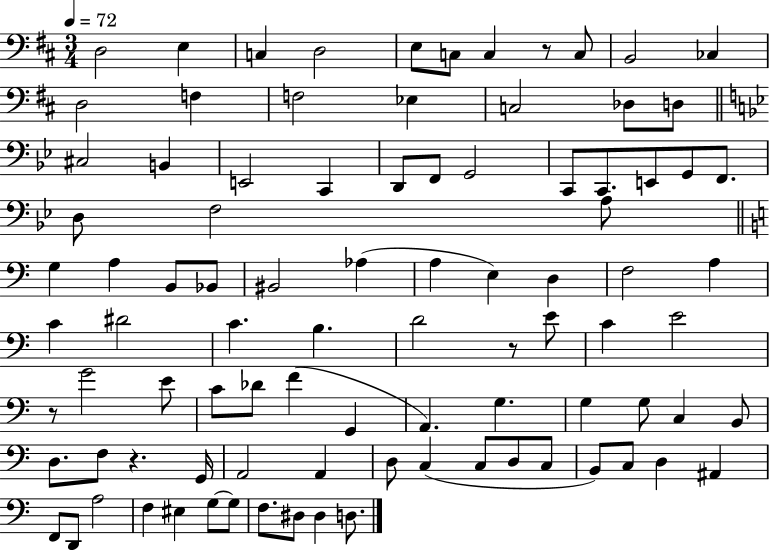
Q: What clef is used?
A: bass